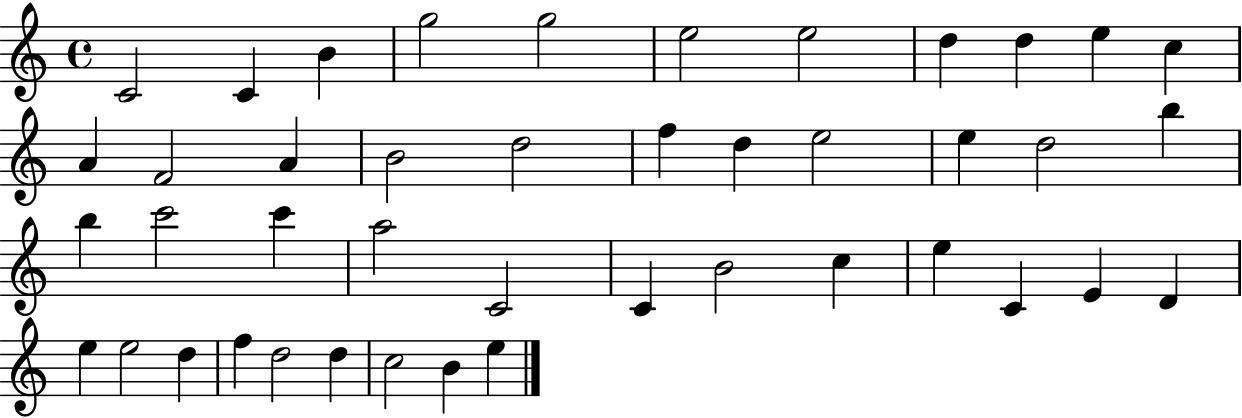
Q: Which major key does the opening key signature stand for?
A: C major